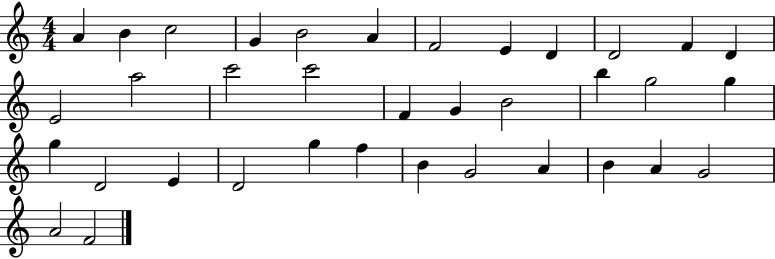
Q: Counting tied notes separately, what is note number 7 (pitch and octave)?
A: F4